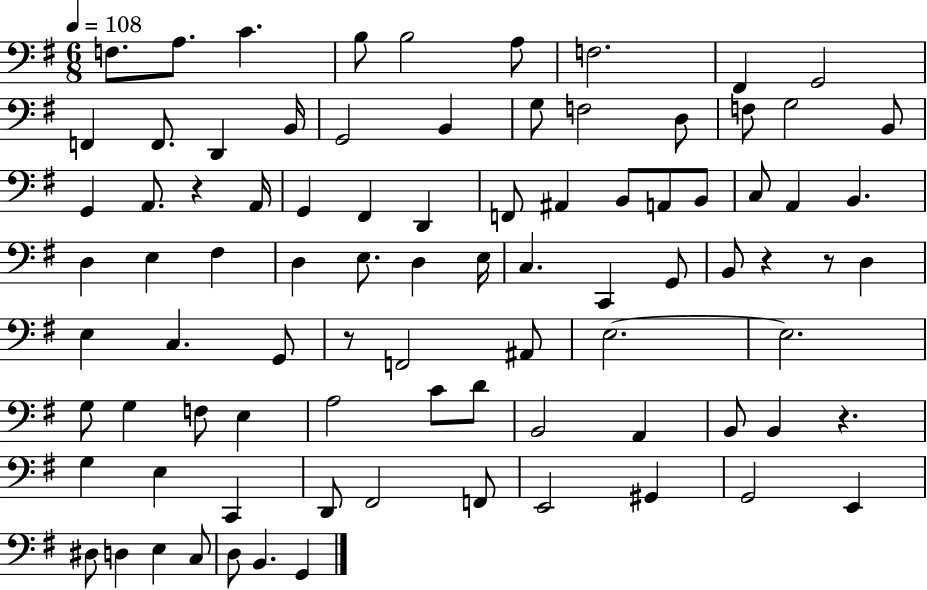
F3/e. A3/e. C4/q. B3/e B3/h A3/e F3/h. F#2/q G2/h F2/q F2/e. D2/q B2/s G2/h B2/q G3/e F3/h D3/e F3/e G3/h B2/e G2/q A2/e. R/q A2/s G2/q F#2/q D2/q F2/e A#2/q B2/e A2/e B2/e C3/e A2/q B2/q. D3/q E3/q F#3/q D3/q E3/e. D3/q E3/s C3/q. C2/q G2/e B2/e R/q R/e D3/q E3/q C3/q. G2/e R/e F2/h A#2/e E3/h. E3/h. G3/e G3/q F3/e E3/q A3/h C4/e D4/e B2/h A2/q B2/e B2/q R/q. G3/q E3/q C2/q D2/e F#2/h F2/e E2/h G#2/q G2/h E2/q D#3/e D3/q E3/q C3/e D3/e B2/q. G2/q